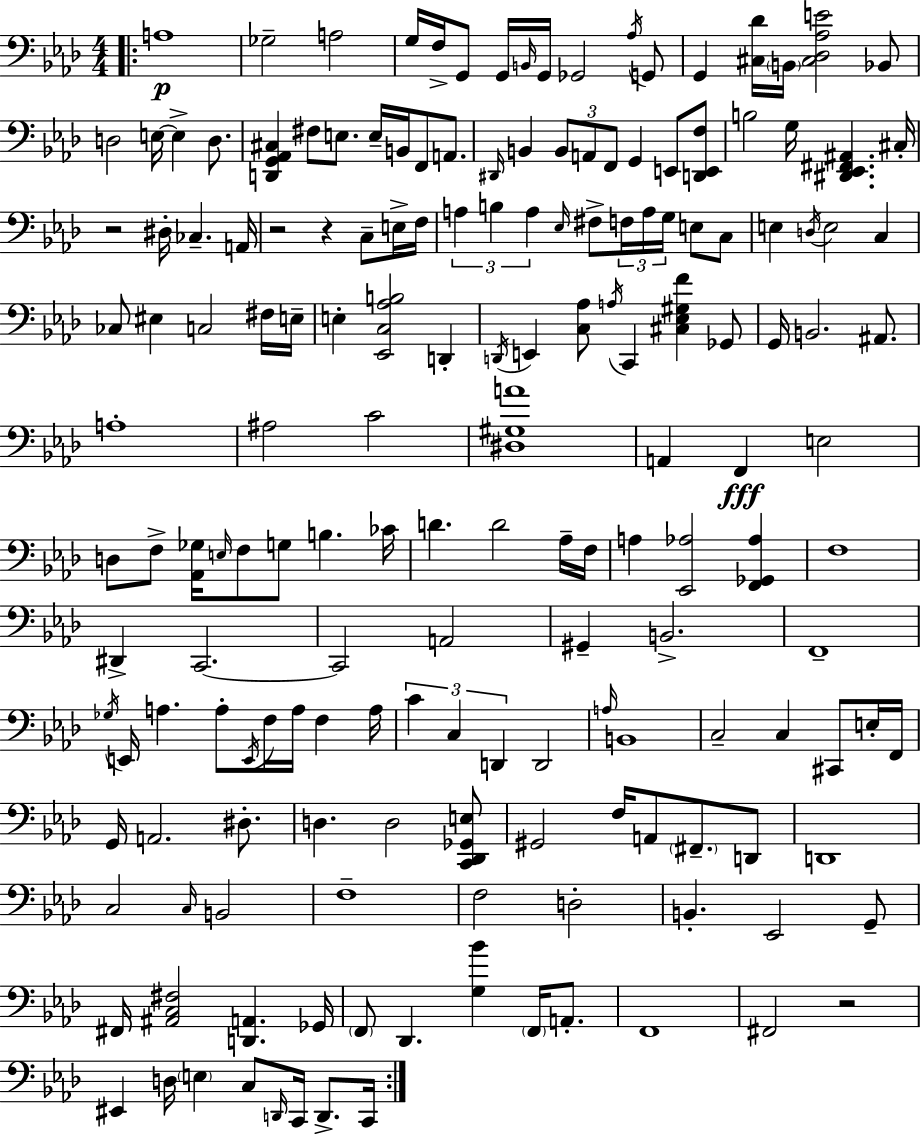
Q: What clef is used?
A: bass